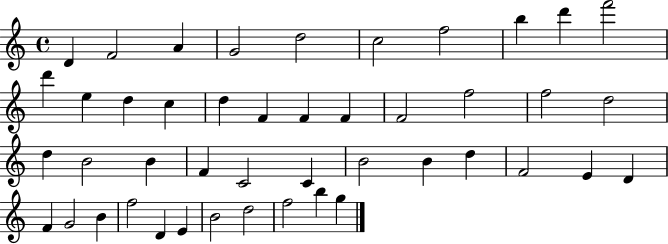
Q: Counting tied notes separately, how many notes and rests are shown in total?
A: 45